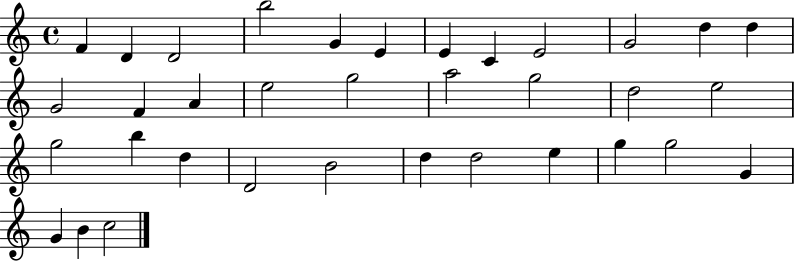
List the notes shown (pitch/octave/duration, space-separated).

F4/q D4/q D4/h B5/h G4/q E4/q E4/q C4/q E4/h G4/h D5/q D5/q G4/h F4/q A4/q E5/h G5/h A5/h G5/h D5/h E5/h G5/h B5/q D5/q D4/h B4/h D5/q D5/h E5/q G5/q G5/h G4/q G4/q B4/q C5/h